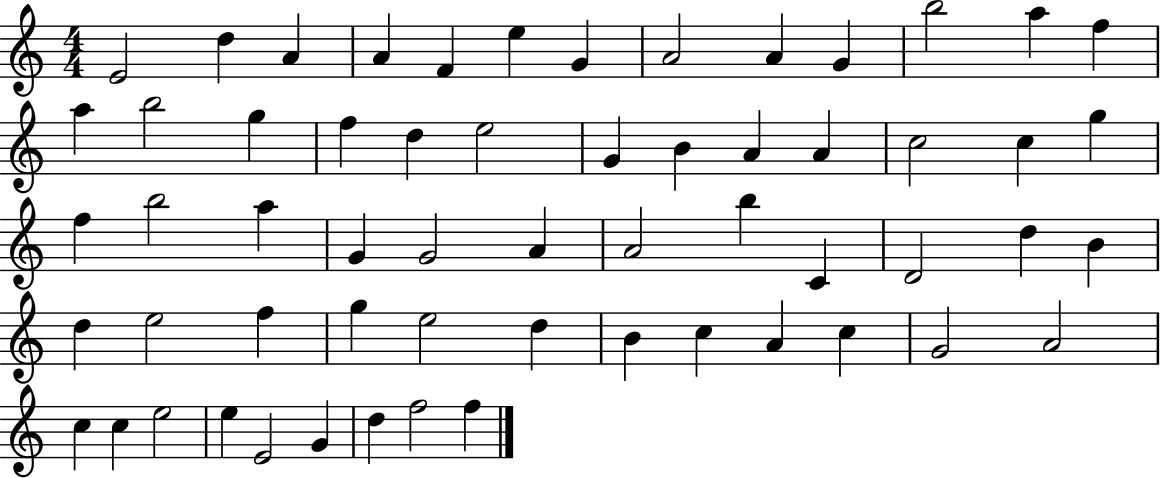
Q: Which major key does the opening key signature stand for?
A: C major